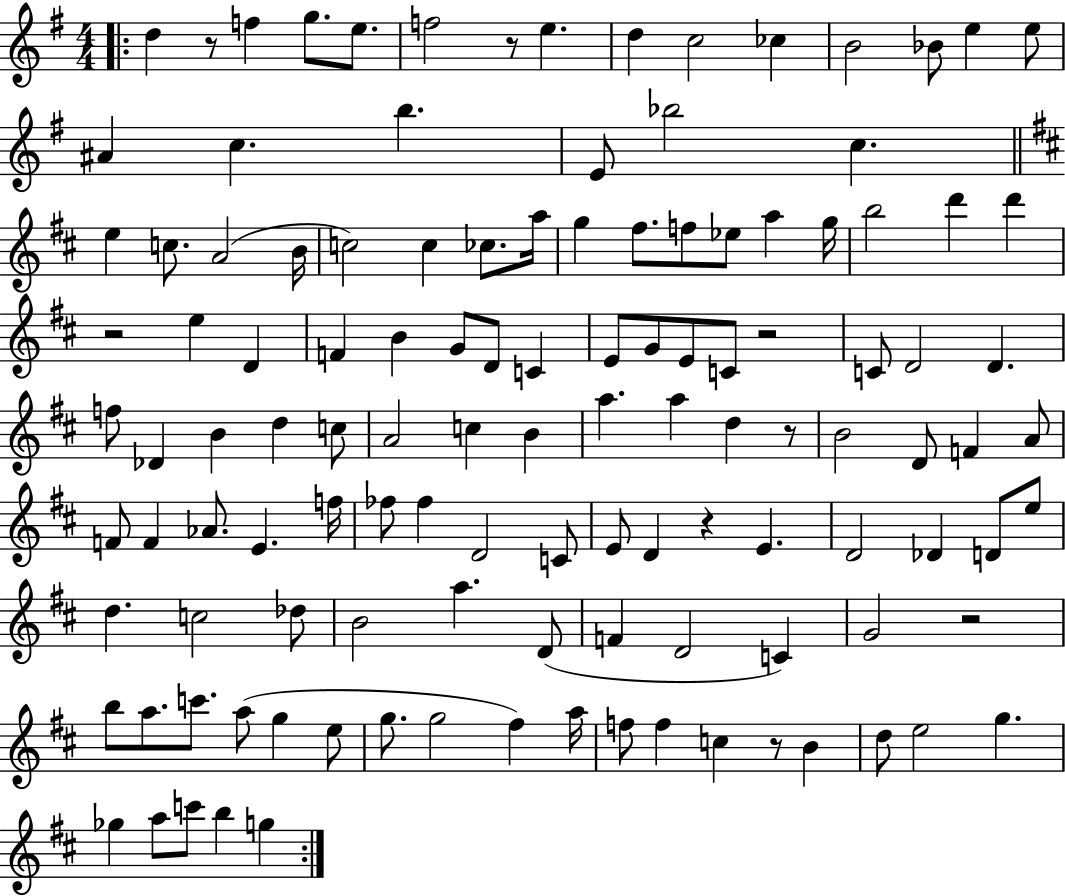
{
  \clef treble
  \numericTimeSignature
  \time 4/4
  \key g \major
  \repeat volta 2 { \bar ".|:" d''4 r8 f''4 g''8. e''8. | f''2 r8 e''4. | d''4 c''2 ces''4 | b'2 bes'8 e''4 e''8 | \break ais'4 c''4. b''4. | e'8 bes''2 c''4. | \bar "||" \break \key d \major e''4 c''8. a'2( b'16 | c''2) c''4 ces''8. a''16 | g''4 fis''8. f''8 ees''8 a''4 g''16 | b''2 d'''4 d'''4 | \break r2 e''4 d'4 | f'4 b'4 g'8 d'8 c'4 | e'8 g'8 e'8 c'8 r2 | c'8 d'2 d'4. | \break f''8 des'4 b'4 d''4 c''8 | a'2 c''4 b'4 | a''4. a''4 d''4 r8 | b'2 d'8 f'4 a'8 | \break f'8 f'4 aes'8. e'4. f''16 | fes''8 fes''4 d'2 c'8 | e'8 d'4 r4 e'4. | d'2 des'4 d'8 e''8 | \break d''4. c''2 des''8 | b'2 a''4. d'8( | f'4 d'2 c'4) | g'2 r2 | \break b''8 a''8. c'''8. a''8( g''4 e''8 | g''8. g''2 fis''4) a''16 | f''8 f''4 c''4 r8 b'4 | d''8 e''2 g''4. | \break ges''4 a''8 c'''8 b''4 g''4 | }
}